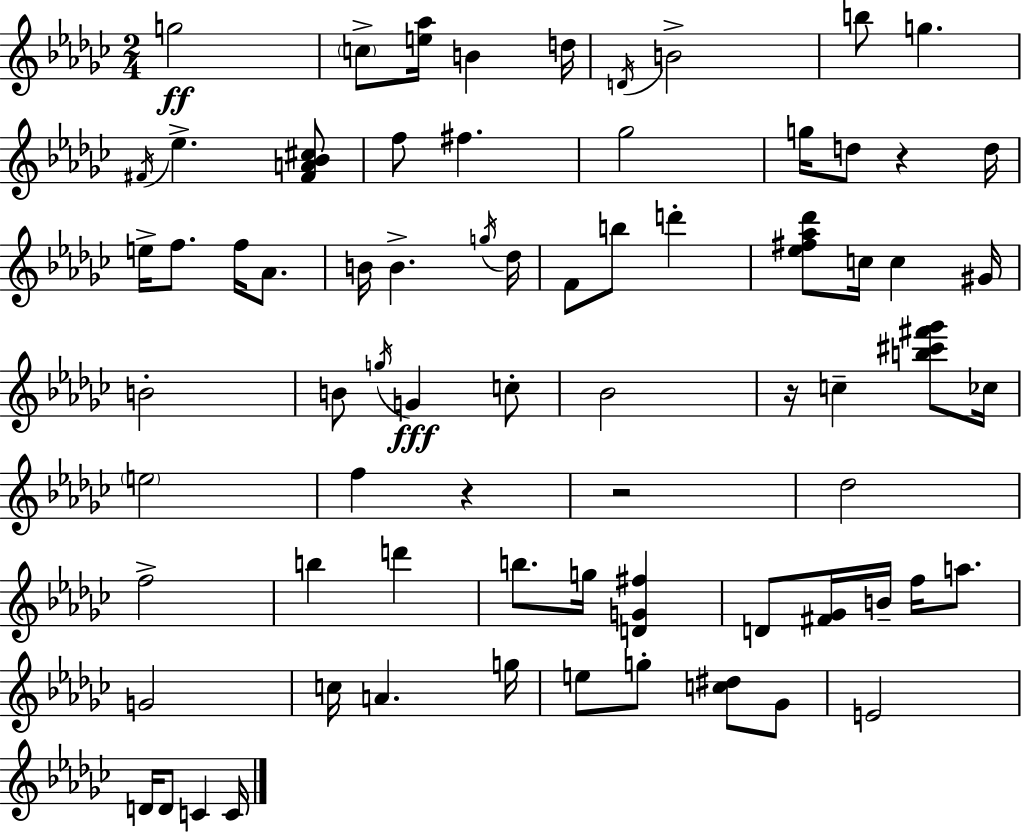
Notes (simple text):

G5/h C5/e [E5,Ab5]/s B4/q D5/s {D4/s} B4/h B5/e G5/q. {F#4/s} Eb5/q. [F#4,A4,Bb4,C#5]/e F5/e F#5/q. Gb5/h G5/s D5/e R/q D5/s E5/s F5/e. F5/s Ab4/e. B4/s B4/q. {G5/s} Db5/s F4/e B5/e D6/q [Eb5,F#5,Ab5,Db6]/e C5/s C5/q G#4/s B4/h B4/e {G5/s} G4/q C5/e Bb4/h R/s C5/q [B5,C#6,F#6,Gb6]/e Cb5/s E5/h F5/q R/q R/h Db5/h F5/h B5/q D6/q B5/e. G5/s [D4,G4,F#5]/q D4/e [F#4,Gb4]/s B4/s F5/s A5/e. G4/h C5/s A4/q. G5/s E5/e G5/e [C5,D#5]/e Gb4/e E4/h D4/s D4/e C4/q C4/s